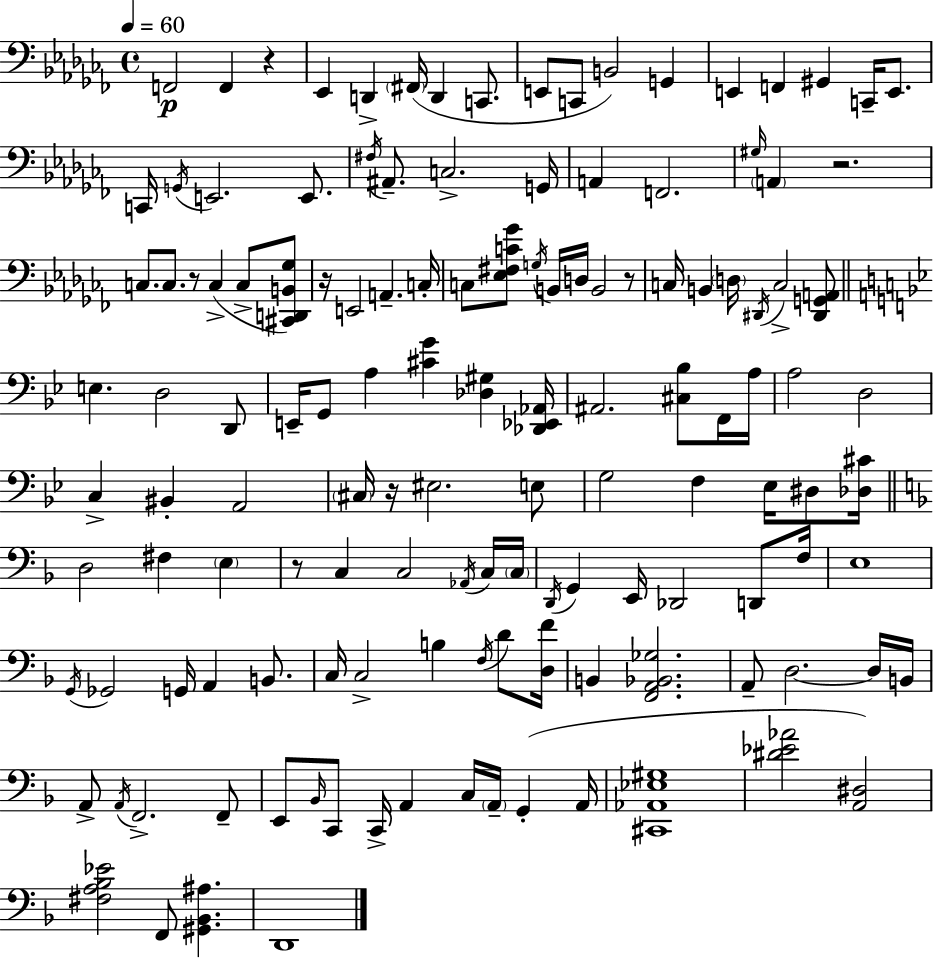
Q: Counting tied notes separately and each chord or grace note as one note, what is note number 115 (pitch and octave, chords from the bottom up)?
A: A2